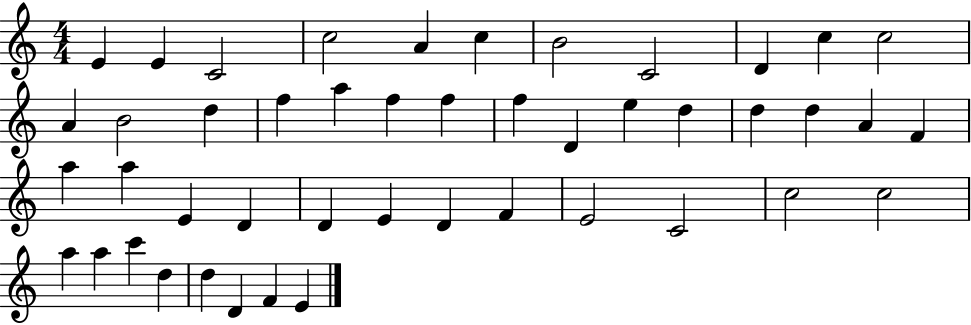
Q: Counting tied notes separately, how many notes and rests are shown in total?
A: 46